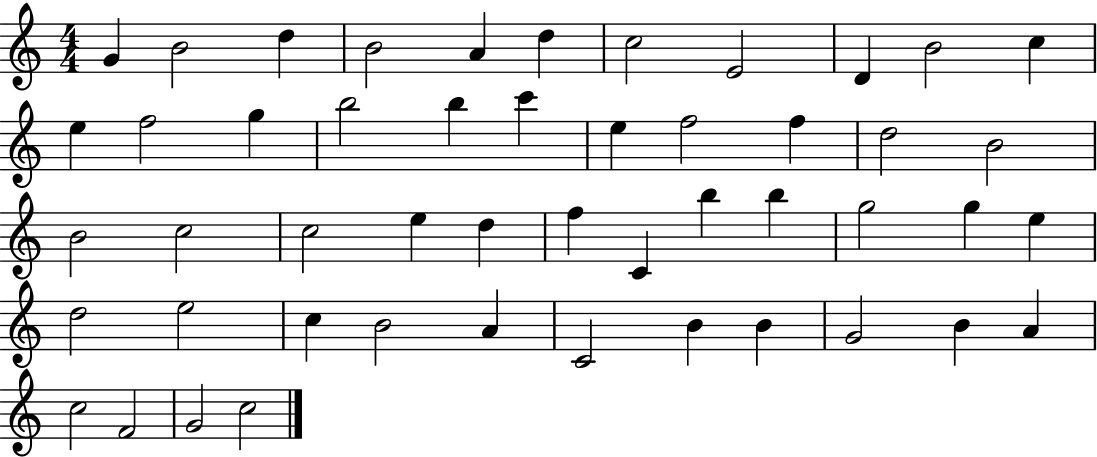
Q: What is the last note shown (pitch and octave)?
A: C5